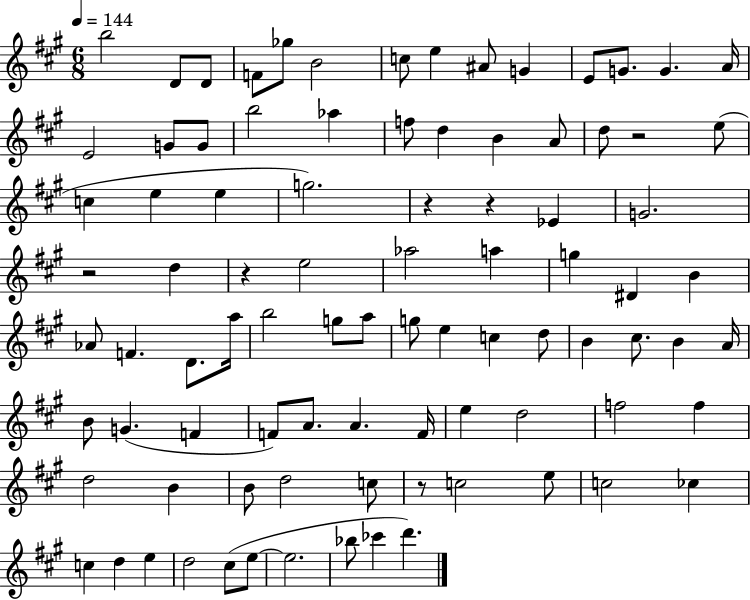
X:1
T:
M:6/8
L:1/8
Q:1/4=144
K:A
b4 D D | =F _g B4 | =c e2 ^A =G2 | E =G3/2 =G3 A/2 |
E4 =G =G | b4 _a2 | =f d2 B2 A | d z4 (e |
=c2 e2 e2 | =g6) | z2 z2 _E2 | =G6 |
z4 d2 | z2 e4 | _a4 =a2 | =g2 ^D2 B2 |
_A =F3 D3/2 =a/2 | b4 =g a | =g e2 =c2 d | B2 c3/2 B2 A/2 |
B (=G3 =F2 | =F) A3/2 A3 =F/2 | e2 d4 | =f4 =f2 |
d4 B2 | B d4 =c | z =c4 e | =c4 _c2 |
=c2 d2 e2 | d4 (c e- | e6 | _b _c'2 d'3) |]